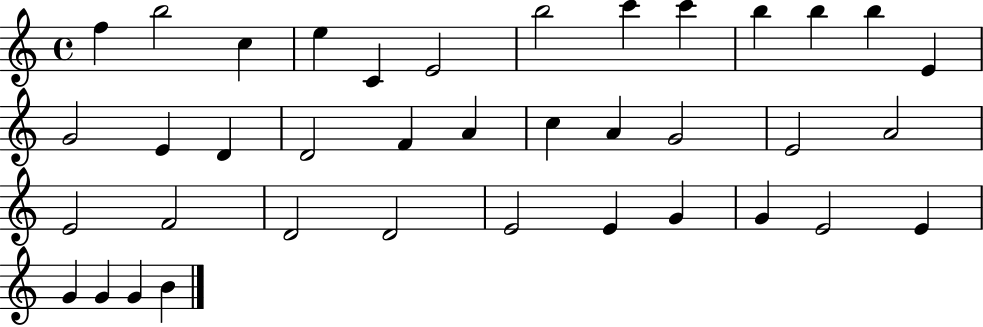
X:1
T:
M:C
L:1/8
K:C
f2 b4 c2 | e2 C2 E4 | b4 c'2 c'2 | b2 b2 b2 E2 |
G4 E2 D2 | D4 F2 A2 | c2 A2 G4 | E4 A4 |
E4 F4 | D4 D4 | E4 E2 G2 | G2 E4 E2 |
G2 G2 G2 B2 |]